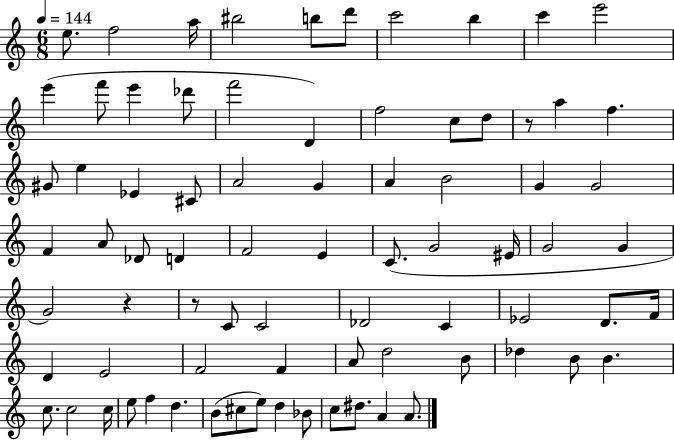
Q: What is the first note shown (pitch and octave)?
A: E5